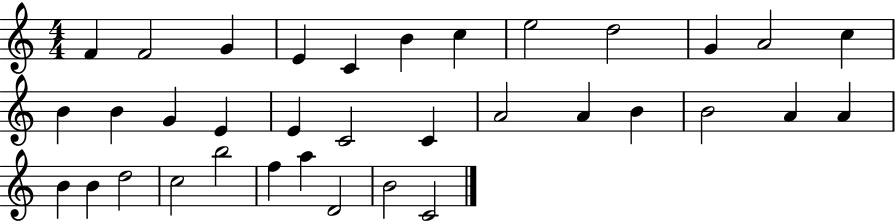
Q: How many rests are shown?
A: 0